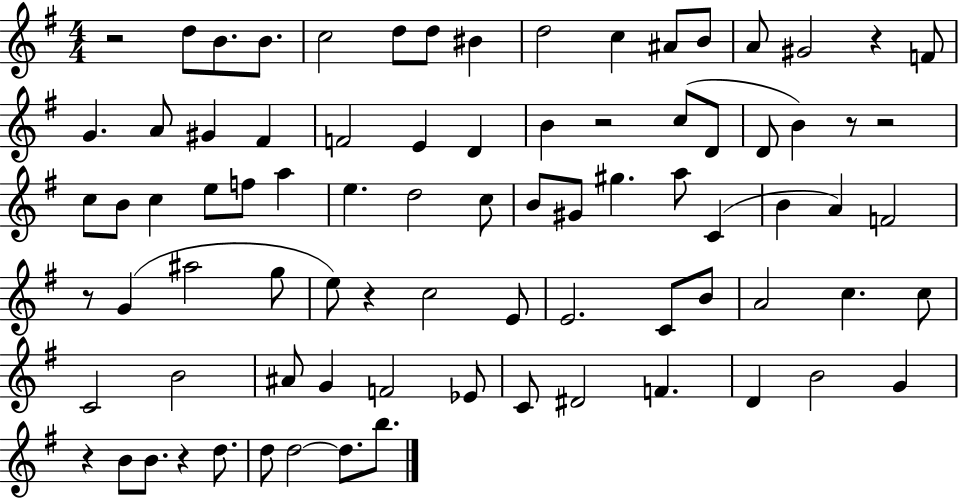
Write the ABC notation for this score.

X:1
T:
M:4/4
L:1/8
K:G
z4 d B3/2 B3/2 | c4 d d ^B2 | d4 c2 ^A B | A ^G4 z2 =F |
G3 A ^G2 F2 | =F4 E2 D2 | B2 z4 (c D | D B2) z z4 |
c B c2 e =f a2 | e3 d4 c | B ^G ^g3 a (C2 | B2 A2) =F4 |
z (G2 ^a4 g | e) z2 c4 E | E6 C B | A4 c3 c |
C4 B4 | ^A G2 =F4 _E | C ^D4 =F3 | D2 B4 G2 |
z2 B B3/2 z2 d3/2 | d d4- d3/2 b3/2 |]